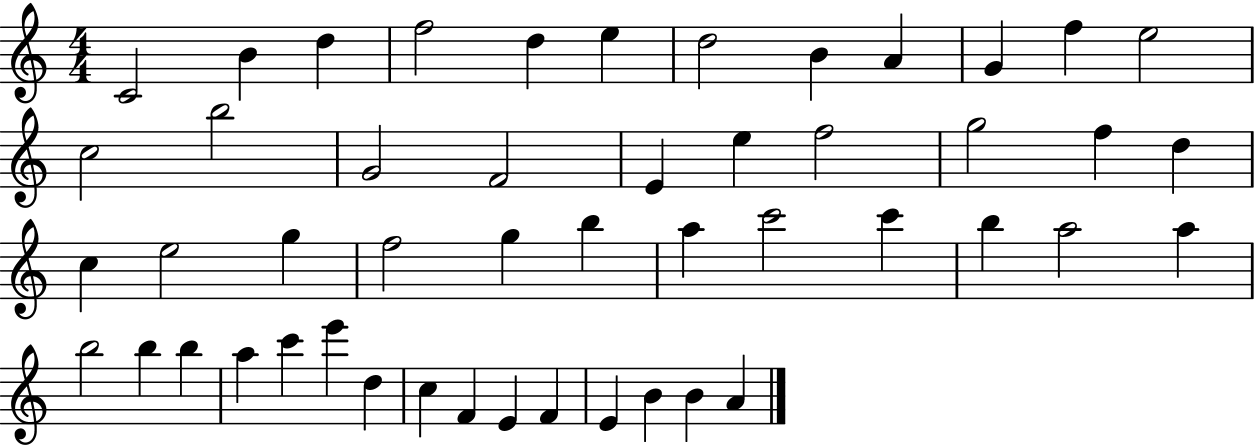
X:1
T:
M:4/4
L:1/8
K:C
C4 B2 d2 | f4 d2 e2 | d4 B2 A2 | G2 f2 e4 |
c4 b4 | G4 F4 | E2 e2 f4 | g4 f2 d2 |
c2 e4 g2 | f4 g2 b2 | a2 c'4 c'2 | b2 a4 a2 |
b4 b2 b2 | a2 c'2 e'2 d2 | c2 F2 E2 F2 | E2 B2 B2 A2 |]